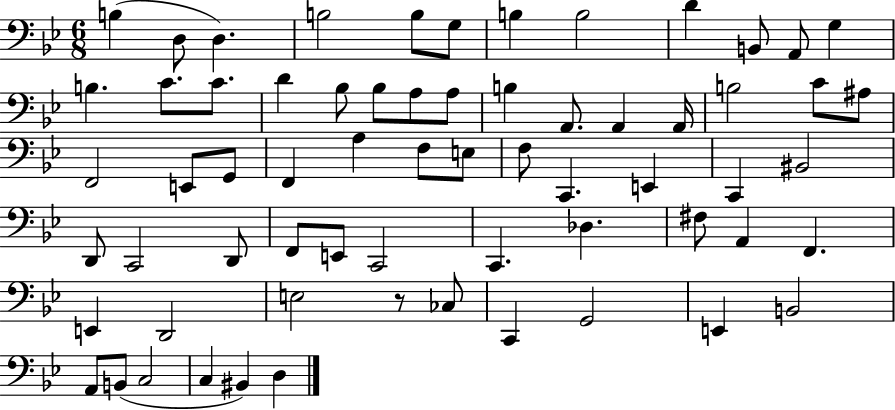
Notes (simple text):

B3/q D3/e D3/q. B3/h B3/e G3/e B3/q B3/h D4/q B2/e A2/e G3/q B3/q. C4/e. C4/e. D4/q Bb3/e Bb3/e A3/e A3/e B3/q A2/e. A2/q A2/s B3/h C4/e A#3/e F2/h E2/e G2/e F2/q A3/q F3/e E3/e F3/e C2/q. E2/q C2/q B#2/h D2/e C2/h D2/e F2/e E2/e C2/h C2/q. Db3/q. F#3/e A2/q F2/q. E2/q D2/h E3/h R/e Cb3/e C2/q G2/h E2/q B2/h A2/e B2/e C3/h C3/q B#2/q D3/q